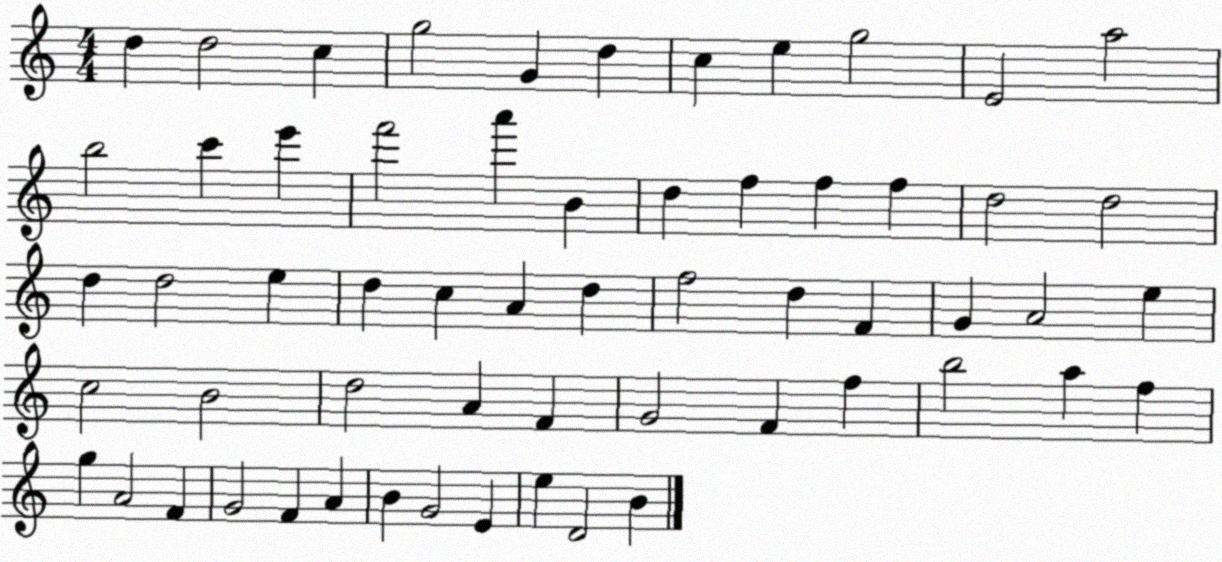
X:1
T:
M:4/4
L:1/8
K:C
d2 d4 c2 | g4 G2 d2 | c2 e2 g4 | E4 a4 |
b4 c'2 e'2 | f'4 a'2 B2 | d2 f2 f2 f2 | d4 d4 |
d2 d4 e2 | d2 c2 A2 d2 | f4 d2 F2 | G2 A4 e2 |
c4 B4 | d4 A2 F2 | G4 F2 f2 | b4 a2 f2 |
g2 A4 F2 | G4 F2 A2 | B2 G4 E2 | e2 D4 B2 |]